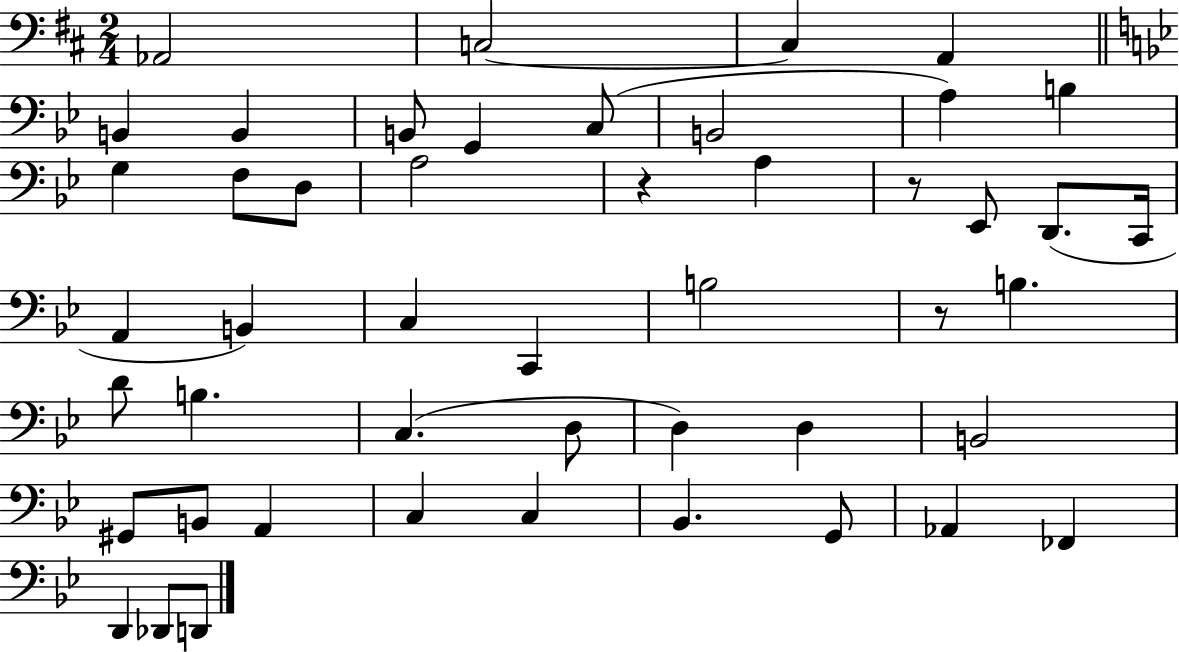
{
  \clef bass
  \numericTimeSignature
  \time 2/4
  \key d \major
  aes,2 | c2~ | c4 a,4 | \bar "||" \break \key g \minor b,4 b,4 | b,8 g,4 c8( | b,2 | a4) b4 | \break g4 f8 d8 | a2 | r4 a4 | r8 ees,8 d,8.( c,16 | \break a,4 b,4) | c4 c,4 | b2 | r8 b4. | \break d'8 b4. | c4.( d8 | d4) d4 | b,2 | \break gis,8 b,8 a,4 | c4 c4 | bes,4. g,8 | aes,4 fes,4 | \break d,4 des,8 d,8 | \bar "|."
}